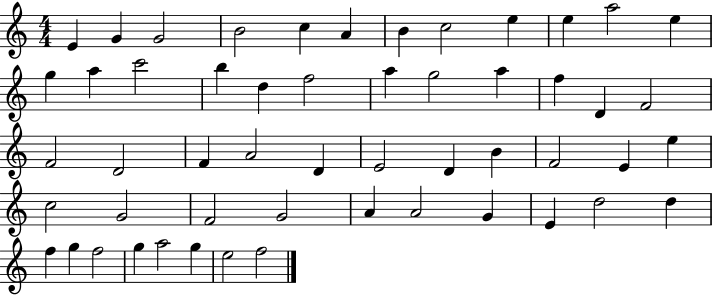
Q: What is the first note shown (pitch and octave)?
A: E4